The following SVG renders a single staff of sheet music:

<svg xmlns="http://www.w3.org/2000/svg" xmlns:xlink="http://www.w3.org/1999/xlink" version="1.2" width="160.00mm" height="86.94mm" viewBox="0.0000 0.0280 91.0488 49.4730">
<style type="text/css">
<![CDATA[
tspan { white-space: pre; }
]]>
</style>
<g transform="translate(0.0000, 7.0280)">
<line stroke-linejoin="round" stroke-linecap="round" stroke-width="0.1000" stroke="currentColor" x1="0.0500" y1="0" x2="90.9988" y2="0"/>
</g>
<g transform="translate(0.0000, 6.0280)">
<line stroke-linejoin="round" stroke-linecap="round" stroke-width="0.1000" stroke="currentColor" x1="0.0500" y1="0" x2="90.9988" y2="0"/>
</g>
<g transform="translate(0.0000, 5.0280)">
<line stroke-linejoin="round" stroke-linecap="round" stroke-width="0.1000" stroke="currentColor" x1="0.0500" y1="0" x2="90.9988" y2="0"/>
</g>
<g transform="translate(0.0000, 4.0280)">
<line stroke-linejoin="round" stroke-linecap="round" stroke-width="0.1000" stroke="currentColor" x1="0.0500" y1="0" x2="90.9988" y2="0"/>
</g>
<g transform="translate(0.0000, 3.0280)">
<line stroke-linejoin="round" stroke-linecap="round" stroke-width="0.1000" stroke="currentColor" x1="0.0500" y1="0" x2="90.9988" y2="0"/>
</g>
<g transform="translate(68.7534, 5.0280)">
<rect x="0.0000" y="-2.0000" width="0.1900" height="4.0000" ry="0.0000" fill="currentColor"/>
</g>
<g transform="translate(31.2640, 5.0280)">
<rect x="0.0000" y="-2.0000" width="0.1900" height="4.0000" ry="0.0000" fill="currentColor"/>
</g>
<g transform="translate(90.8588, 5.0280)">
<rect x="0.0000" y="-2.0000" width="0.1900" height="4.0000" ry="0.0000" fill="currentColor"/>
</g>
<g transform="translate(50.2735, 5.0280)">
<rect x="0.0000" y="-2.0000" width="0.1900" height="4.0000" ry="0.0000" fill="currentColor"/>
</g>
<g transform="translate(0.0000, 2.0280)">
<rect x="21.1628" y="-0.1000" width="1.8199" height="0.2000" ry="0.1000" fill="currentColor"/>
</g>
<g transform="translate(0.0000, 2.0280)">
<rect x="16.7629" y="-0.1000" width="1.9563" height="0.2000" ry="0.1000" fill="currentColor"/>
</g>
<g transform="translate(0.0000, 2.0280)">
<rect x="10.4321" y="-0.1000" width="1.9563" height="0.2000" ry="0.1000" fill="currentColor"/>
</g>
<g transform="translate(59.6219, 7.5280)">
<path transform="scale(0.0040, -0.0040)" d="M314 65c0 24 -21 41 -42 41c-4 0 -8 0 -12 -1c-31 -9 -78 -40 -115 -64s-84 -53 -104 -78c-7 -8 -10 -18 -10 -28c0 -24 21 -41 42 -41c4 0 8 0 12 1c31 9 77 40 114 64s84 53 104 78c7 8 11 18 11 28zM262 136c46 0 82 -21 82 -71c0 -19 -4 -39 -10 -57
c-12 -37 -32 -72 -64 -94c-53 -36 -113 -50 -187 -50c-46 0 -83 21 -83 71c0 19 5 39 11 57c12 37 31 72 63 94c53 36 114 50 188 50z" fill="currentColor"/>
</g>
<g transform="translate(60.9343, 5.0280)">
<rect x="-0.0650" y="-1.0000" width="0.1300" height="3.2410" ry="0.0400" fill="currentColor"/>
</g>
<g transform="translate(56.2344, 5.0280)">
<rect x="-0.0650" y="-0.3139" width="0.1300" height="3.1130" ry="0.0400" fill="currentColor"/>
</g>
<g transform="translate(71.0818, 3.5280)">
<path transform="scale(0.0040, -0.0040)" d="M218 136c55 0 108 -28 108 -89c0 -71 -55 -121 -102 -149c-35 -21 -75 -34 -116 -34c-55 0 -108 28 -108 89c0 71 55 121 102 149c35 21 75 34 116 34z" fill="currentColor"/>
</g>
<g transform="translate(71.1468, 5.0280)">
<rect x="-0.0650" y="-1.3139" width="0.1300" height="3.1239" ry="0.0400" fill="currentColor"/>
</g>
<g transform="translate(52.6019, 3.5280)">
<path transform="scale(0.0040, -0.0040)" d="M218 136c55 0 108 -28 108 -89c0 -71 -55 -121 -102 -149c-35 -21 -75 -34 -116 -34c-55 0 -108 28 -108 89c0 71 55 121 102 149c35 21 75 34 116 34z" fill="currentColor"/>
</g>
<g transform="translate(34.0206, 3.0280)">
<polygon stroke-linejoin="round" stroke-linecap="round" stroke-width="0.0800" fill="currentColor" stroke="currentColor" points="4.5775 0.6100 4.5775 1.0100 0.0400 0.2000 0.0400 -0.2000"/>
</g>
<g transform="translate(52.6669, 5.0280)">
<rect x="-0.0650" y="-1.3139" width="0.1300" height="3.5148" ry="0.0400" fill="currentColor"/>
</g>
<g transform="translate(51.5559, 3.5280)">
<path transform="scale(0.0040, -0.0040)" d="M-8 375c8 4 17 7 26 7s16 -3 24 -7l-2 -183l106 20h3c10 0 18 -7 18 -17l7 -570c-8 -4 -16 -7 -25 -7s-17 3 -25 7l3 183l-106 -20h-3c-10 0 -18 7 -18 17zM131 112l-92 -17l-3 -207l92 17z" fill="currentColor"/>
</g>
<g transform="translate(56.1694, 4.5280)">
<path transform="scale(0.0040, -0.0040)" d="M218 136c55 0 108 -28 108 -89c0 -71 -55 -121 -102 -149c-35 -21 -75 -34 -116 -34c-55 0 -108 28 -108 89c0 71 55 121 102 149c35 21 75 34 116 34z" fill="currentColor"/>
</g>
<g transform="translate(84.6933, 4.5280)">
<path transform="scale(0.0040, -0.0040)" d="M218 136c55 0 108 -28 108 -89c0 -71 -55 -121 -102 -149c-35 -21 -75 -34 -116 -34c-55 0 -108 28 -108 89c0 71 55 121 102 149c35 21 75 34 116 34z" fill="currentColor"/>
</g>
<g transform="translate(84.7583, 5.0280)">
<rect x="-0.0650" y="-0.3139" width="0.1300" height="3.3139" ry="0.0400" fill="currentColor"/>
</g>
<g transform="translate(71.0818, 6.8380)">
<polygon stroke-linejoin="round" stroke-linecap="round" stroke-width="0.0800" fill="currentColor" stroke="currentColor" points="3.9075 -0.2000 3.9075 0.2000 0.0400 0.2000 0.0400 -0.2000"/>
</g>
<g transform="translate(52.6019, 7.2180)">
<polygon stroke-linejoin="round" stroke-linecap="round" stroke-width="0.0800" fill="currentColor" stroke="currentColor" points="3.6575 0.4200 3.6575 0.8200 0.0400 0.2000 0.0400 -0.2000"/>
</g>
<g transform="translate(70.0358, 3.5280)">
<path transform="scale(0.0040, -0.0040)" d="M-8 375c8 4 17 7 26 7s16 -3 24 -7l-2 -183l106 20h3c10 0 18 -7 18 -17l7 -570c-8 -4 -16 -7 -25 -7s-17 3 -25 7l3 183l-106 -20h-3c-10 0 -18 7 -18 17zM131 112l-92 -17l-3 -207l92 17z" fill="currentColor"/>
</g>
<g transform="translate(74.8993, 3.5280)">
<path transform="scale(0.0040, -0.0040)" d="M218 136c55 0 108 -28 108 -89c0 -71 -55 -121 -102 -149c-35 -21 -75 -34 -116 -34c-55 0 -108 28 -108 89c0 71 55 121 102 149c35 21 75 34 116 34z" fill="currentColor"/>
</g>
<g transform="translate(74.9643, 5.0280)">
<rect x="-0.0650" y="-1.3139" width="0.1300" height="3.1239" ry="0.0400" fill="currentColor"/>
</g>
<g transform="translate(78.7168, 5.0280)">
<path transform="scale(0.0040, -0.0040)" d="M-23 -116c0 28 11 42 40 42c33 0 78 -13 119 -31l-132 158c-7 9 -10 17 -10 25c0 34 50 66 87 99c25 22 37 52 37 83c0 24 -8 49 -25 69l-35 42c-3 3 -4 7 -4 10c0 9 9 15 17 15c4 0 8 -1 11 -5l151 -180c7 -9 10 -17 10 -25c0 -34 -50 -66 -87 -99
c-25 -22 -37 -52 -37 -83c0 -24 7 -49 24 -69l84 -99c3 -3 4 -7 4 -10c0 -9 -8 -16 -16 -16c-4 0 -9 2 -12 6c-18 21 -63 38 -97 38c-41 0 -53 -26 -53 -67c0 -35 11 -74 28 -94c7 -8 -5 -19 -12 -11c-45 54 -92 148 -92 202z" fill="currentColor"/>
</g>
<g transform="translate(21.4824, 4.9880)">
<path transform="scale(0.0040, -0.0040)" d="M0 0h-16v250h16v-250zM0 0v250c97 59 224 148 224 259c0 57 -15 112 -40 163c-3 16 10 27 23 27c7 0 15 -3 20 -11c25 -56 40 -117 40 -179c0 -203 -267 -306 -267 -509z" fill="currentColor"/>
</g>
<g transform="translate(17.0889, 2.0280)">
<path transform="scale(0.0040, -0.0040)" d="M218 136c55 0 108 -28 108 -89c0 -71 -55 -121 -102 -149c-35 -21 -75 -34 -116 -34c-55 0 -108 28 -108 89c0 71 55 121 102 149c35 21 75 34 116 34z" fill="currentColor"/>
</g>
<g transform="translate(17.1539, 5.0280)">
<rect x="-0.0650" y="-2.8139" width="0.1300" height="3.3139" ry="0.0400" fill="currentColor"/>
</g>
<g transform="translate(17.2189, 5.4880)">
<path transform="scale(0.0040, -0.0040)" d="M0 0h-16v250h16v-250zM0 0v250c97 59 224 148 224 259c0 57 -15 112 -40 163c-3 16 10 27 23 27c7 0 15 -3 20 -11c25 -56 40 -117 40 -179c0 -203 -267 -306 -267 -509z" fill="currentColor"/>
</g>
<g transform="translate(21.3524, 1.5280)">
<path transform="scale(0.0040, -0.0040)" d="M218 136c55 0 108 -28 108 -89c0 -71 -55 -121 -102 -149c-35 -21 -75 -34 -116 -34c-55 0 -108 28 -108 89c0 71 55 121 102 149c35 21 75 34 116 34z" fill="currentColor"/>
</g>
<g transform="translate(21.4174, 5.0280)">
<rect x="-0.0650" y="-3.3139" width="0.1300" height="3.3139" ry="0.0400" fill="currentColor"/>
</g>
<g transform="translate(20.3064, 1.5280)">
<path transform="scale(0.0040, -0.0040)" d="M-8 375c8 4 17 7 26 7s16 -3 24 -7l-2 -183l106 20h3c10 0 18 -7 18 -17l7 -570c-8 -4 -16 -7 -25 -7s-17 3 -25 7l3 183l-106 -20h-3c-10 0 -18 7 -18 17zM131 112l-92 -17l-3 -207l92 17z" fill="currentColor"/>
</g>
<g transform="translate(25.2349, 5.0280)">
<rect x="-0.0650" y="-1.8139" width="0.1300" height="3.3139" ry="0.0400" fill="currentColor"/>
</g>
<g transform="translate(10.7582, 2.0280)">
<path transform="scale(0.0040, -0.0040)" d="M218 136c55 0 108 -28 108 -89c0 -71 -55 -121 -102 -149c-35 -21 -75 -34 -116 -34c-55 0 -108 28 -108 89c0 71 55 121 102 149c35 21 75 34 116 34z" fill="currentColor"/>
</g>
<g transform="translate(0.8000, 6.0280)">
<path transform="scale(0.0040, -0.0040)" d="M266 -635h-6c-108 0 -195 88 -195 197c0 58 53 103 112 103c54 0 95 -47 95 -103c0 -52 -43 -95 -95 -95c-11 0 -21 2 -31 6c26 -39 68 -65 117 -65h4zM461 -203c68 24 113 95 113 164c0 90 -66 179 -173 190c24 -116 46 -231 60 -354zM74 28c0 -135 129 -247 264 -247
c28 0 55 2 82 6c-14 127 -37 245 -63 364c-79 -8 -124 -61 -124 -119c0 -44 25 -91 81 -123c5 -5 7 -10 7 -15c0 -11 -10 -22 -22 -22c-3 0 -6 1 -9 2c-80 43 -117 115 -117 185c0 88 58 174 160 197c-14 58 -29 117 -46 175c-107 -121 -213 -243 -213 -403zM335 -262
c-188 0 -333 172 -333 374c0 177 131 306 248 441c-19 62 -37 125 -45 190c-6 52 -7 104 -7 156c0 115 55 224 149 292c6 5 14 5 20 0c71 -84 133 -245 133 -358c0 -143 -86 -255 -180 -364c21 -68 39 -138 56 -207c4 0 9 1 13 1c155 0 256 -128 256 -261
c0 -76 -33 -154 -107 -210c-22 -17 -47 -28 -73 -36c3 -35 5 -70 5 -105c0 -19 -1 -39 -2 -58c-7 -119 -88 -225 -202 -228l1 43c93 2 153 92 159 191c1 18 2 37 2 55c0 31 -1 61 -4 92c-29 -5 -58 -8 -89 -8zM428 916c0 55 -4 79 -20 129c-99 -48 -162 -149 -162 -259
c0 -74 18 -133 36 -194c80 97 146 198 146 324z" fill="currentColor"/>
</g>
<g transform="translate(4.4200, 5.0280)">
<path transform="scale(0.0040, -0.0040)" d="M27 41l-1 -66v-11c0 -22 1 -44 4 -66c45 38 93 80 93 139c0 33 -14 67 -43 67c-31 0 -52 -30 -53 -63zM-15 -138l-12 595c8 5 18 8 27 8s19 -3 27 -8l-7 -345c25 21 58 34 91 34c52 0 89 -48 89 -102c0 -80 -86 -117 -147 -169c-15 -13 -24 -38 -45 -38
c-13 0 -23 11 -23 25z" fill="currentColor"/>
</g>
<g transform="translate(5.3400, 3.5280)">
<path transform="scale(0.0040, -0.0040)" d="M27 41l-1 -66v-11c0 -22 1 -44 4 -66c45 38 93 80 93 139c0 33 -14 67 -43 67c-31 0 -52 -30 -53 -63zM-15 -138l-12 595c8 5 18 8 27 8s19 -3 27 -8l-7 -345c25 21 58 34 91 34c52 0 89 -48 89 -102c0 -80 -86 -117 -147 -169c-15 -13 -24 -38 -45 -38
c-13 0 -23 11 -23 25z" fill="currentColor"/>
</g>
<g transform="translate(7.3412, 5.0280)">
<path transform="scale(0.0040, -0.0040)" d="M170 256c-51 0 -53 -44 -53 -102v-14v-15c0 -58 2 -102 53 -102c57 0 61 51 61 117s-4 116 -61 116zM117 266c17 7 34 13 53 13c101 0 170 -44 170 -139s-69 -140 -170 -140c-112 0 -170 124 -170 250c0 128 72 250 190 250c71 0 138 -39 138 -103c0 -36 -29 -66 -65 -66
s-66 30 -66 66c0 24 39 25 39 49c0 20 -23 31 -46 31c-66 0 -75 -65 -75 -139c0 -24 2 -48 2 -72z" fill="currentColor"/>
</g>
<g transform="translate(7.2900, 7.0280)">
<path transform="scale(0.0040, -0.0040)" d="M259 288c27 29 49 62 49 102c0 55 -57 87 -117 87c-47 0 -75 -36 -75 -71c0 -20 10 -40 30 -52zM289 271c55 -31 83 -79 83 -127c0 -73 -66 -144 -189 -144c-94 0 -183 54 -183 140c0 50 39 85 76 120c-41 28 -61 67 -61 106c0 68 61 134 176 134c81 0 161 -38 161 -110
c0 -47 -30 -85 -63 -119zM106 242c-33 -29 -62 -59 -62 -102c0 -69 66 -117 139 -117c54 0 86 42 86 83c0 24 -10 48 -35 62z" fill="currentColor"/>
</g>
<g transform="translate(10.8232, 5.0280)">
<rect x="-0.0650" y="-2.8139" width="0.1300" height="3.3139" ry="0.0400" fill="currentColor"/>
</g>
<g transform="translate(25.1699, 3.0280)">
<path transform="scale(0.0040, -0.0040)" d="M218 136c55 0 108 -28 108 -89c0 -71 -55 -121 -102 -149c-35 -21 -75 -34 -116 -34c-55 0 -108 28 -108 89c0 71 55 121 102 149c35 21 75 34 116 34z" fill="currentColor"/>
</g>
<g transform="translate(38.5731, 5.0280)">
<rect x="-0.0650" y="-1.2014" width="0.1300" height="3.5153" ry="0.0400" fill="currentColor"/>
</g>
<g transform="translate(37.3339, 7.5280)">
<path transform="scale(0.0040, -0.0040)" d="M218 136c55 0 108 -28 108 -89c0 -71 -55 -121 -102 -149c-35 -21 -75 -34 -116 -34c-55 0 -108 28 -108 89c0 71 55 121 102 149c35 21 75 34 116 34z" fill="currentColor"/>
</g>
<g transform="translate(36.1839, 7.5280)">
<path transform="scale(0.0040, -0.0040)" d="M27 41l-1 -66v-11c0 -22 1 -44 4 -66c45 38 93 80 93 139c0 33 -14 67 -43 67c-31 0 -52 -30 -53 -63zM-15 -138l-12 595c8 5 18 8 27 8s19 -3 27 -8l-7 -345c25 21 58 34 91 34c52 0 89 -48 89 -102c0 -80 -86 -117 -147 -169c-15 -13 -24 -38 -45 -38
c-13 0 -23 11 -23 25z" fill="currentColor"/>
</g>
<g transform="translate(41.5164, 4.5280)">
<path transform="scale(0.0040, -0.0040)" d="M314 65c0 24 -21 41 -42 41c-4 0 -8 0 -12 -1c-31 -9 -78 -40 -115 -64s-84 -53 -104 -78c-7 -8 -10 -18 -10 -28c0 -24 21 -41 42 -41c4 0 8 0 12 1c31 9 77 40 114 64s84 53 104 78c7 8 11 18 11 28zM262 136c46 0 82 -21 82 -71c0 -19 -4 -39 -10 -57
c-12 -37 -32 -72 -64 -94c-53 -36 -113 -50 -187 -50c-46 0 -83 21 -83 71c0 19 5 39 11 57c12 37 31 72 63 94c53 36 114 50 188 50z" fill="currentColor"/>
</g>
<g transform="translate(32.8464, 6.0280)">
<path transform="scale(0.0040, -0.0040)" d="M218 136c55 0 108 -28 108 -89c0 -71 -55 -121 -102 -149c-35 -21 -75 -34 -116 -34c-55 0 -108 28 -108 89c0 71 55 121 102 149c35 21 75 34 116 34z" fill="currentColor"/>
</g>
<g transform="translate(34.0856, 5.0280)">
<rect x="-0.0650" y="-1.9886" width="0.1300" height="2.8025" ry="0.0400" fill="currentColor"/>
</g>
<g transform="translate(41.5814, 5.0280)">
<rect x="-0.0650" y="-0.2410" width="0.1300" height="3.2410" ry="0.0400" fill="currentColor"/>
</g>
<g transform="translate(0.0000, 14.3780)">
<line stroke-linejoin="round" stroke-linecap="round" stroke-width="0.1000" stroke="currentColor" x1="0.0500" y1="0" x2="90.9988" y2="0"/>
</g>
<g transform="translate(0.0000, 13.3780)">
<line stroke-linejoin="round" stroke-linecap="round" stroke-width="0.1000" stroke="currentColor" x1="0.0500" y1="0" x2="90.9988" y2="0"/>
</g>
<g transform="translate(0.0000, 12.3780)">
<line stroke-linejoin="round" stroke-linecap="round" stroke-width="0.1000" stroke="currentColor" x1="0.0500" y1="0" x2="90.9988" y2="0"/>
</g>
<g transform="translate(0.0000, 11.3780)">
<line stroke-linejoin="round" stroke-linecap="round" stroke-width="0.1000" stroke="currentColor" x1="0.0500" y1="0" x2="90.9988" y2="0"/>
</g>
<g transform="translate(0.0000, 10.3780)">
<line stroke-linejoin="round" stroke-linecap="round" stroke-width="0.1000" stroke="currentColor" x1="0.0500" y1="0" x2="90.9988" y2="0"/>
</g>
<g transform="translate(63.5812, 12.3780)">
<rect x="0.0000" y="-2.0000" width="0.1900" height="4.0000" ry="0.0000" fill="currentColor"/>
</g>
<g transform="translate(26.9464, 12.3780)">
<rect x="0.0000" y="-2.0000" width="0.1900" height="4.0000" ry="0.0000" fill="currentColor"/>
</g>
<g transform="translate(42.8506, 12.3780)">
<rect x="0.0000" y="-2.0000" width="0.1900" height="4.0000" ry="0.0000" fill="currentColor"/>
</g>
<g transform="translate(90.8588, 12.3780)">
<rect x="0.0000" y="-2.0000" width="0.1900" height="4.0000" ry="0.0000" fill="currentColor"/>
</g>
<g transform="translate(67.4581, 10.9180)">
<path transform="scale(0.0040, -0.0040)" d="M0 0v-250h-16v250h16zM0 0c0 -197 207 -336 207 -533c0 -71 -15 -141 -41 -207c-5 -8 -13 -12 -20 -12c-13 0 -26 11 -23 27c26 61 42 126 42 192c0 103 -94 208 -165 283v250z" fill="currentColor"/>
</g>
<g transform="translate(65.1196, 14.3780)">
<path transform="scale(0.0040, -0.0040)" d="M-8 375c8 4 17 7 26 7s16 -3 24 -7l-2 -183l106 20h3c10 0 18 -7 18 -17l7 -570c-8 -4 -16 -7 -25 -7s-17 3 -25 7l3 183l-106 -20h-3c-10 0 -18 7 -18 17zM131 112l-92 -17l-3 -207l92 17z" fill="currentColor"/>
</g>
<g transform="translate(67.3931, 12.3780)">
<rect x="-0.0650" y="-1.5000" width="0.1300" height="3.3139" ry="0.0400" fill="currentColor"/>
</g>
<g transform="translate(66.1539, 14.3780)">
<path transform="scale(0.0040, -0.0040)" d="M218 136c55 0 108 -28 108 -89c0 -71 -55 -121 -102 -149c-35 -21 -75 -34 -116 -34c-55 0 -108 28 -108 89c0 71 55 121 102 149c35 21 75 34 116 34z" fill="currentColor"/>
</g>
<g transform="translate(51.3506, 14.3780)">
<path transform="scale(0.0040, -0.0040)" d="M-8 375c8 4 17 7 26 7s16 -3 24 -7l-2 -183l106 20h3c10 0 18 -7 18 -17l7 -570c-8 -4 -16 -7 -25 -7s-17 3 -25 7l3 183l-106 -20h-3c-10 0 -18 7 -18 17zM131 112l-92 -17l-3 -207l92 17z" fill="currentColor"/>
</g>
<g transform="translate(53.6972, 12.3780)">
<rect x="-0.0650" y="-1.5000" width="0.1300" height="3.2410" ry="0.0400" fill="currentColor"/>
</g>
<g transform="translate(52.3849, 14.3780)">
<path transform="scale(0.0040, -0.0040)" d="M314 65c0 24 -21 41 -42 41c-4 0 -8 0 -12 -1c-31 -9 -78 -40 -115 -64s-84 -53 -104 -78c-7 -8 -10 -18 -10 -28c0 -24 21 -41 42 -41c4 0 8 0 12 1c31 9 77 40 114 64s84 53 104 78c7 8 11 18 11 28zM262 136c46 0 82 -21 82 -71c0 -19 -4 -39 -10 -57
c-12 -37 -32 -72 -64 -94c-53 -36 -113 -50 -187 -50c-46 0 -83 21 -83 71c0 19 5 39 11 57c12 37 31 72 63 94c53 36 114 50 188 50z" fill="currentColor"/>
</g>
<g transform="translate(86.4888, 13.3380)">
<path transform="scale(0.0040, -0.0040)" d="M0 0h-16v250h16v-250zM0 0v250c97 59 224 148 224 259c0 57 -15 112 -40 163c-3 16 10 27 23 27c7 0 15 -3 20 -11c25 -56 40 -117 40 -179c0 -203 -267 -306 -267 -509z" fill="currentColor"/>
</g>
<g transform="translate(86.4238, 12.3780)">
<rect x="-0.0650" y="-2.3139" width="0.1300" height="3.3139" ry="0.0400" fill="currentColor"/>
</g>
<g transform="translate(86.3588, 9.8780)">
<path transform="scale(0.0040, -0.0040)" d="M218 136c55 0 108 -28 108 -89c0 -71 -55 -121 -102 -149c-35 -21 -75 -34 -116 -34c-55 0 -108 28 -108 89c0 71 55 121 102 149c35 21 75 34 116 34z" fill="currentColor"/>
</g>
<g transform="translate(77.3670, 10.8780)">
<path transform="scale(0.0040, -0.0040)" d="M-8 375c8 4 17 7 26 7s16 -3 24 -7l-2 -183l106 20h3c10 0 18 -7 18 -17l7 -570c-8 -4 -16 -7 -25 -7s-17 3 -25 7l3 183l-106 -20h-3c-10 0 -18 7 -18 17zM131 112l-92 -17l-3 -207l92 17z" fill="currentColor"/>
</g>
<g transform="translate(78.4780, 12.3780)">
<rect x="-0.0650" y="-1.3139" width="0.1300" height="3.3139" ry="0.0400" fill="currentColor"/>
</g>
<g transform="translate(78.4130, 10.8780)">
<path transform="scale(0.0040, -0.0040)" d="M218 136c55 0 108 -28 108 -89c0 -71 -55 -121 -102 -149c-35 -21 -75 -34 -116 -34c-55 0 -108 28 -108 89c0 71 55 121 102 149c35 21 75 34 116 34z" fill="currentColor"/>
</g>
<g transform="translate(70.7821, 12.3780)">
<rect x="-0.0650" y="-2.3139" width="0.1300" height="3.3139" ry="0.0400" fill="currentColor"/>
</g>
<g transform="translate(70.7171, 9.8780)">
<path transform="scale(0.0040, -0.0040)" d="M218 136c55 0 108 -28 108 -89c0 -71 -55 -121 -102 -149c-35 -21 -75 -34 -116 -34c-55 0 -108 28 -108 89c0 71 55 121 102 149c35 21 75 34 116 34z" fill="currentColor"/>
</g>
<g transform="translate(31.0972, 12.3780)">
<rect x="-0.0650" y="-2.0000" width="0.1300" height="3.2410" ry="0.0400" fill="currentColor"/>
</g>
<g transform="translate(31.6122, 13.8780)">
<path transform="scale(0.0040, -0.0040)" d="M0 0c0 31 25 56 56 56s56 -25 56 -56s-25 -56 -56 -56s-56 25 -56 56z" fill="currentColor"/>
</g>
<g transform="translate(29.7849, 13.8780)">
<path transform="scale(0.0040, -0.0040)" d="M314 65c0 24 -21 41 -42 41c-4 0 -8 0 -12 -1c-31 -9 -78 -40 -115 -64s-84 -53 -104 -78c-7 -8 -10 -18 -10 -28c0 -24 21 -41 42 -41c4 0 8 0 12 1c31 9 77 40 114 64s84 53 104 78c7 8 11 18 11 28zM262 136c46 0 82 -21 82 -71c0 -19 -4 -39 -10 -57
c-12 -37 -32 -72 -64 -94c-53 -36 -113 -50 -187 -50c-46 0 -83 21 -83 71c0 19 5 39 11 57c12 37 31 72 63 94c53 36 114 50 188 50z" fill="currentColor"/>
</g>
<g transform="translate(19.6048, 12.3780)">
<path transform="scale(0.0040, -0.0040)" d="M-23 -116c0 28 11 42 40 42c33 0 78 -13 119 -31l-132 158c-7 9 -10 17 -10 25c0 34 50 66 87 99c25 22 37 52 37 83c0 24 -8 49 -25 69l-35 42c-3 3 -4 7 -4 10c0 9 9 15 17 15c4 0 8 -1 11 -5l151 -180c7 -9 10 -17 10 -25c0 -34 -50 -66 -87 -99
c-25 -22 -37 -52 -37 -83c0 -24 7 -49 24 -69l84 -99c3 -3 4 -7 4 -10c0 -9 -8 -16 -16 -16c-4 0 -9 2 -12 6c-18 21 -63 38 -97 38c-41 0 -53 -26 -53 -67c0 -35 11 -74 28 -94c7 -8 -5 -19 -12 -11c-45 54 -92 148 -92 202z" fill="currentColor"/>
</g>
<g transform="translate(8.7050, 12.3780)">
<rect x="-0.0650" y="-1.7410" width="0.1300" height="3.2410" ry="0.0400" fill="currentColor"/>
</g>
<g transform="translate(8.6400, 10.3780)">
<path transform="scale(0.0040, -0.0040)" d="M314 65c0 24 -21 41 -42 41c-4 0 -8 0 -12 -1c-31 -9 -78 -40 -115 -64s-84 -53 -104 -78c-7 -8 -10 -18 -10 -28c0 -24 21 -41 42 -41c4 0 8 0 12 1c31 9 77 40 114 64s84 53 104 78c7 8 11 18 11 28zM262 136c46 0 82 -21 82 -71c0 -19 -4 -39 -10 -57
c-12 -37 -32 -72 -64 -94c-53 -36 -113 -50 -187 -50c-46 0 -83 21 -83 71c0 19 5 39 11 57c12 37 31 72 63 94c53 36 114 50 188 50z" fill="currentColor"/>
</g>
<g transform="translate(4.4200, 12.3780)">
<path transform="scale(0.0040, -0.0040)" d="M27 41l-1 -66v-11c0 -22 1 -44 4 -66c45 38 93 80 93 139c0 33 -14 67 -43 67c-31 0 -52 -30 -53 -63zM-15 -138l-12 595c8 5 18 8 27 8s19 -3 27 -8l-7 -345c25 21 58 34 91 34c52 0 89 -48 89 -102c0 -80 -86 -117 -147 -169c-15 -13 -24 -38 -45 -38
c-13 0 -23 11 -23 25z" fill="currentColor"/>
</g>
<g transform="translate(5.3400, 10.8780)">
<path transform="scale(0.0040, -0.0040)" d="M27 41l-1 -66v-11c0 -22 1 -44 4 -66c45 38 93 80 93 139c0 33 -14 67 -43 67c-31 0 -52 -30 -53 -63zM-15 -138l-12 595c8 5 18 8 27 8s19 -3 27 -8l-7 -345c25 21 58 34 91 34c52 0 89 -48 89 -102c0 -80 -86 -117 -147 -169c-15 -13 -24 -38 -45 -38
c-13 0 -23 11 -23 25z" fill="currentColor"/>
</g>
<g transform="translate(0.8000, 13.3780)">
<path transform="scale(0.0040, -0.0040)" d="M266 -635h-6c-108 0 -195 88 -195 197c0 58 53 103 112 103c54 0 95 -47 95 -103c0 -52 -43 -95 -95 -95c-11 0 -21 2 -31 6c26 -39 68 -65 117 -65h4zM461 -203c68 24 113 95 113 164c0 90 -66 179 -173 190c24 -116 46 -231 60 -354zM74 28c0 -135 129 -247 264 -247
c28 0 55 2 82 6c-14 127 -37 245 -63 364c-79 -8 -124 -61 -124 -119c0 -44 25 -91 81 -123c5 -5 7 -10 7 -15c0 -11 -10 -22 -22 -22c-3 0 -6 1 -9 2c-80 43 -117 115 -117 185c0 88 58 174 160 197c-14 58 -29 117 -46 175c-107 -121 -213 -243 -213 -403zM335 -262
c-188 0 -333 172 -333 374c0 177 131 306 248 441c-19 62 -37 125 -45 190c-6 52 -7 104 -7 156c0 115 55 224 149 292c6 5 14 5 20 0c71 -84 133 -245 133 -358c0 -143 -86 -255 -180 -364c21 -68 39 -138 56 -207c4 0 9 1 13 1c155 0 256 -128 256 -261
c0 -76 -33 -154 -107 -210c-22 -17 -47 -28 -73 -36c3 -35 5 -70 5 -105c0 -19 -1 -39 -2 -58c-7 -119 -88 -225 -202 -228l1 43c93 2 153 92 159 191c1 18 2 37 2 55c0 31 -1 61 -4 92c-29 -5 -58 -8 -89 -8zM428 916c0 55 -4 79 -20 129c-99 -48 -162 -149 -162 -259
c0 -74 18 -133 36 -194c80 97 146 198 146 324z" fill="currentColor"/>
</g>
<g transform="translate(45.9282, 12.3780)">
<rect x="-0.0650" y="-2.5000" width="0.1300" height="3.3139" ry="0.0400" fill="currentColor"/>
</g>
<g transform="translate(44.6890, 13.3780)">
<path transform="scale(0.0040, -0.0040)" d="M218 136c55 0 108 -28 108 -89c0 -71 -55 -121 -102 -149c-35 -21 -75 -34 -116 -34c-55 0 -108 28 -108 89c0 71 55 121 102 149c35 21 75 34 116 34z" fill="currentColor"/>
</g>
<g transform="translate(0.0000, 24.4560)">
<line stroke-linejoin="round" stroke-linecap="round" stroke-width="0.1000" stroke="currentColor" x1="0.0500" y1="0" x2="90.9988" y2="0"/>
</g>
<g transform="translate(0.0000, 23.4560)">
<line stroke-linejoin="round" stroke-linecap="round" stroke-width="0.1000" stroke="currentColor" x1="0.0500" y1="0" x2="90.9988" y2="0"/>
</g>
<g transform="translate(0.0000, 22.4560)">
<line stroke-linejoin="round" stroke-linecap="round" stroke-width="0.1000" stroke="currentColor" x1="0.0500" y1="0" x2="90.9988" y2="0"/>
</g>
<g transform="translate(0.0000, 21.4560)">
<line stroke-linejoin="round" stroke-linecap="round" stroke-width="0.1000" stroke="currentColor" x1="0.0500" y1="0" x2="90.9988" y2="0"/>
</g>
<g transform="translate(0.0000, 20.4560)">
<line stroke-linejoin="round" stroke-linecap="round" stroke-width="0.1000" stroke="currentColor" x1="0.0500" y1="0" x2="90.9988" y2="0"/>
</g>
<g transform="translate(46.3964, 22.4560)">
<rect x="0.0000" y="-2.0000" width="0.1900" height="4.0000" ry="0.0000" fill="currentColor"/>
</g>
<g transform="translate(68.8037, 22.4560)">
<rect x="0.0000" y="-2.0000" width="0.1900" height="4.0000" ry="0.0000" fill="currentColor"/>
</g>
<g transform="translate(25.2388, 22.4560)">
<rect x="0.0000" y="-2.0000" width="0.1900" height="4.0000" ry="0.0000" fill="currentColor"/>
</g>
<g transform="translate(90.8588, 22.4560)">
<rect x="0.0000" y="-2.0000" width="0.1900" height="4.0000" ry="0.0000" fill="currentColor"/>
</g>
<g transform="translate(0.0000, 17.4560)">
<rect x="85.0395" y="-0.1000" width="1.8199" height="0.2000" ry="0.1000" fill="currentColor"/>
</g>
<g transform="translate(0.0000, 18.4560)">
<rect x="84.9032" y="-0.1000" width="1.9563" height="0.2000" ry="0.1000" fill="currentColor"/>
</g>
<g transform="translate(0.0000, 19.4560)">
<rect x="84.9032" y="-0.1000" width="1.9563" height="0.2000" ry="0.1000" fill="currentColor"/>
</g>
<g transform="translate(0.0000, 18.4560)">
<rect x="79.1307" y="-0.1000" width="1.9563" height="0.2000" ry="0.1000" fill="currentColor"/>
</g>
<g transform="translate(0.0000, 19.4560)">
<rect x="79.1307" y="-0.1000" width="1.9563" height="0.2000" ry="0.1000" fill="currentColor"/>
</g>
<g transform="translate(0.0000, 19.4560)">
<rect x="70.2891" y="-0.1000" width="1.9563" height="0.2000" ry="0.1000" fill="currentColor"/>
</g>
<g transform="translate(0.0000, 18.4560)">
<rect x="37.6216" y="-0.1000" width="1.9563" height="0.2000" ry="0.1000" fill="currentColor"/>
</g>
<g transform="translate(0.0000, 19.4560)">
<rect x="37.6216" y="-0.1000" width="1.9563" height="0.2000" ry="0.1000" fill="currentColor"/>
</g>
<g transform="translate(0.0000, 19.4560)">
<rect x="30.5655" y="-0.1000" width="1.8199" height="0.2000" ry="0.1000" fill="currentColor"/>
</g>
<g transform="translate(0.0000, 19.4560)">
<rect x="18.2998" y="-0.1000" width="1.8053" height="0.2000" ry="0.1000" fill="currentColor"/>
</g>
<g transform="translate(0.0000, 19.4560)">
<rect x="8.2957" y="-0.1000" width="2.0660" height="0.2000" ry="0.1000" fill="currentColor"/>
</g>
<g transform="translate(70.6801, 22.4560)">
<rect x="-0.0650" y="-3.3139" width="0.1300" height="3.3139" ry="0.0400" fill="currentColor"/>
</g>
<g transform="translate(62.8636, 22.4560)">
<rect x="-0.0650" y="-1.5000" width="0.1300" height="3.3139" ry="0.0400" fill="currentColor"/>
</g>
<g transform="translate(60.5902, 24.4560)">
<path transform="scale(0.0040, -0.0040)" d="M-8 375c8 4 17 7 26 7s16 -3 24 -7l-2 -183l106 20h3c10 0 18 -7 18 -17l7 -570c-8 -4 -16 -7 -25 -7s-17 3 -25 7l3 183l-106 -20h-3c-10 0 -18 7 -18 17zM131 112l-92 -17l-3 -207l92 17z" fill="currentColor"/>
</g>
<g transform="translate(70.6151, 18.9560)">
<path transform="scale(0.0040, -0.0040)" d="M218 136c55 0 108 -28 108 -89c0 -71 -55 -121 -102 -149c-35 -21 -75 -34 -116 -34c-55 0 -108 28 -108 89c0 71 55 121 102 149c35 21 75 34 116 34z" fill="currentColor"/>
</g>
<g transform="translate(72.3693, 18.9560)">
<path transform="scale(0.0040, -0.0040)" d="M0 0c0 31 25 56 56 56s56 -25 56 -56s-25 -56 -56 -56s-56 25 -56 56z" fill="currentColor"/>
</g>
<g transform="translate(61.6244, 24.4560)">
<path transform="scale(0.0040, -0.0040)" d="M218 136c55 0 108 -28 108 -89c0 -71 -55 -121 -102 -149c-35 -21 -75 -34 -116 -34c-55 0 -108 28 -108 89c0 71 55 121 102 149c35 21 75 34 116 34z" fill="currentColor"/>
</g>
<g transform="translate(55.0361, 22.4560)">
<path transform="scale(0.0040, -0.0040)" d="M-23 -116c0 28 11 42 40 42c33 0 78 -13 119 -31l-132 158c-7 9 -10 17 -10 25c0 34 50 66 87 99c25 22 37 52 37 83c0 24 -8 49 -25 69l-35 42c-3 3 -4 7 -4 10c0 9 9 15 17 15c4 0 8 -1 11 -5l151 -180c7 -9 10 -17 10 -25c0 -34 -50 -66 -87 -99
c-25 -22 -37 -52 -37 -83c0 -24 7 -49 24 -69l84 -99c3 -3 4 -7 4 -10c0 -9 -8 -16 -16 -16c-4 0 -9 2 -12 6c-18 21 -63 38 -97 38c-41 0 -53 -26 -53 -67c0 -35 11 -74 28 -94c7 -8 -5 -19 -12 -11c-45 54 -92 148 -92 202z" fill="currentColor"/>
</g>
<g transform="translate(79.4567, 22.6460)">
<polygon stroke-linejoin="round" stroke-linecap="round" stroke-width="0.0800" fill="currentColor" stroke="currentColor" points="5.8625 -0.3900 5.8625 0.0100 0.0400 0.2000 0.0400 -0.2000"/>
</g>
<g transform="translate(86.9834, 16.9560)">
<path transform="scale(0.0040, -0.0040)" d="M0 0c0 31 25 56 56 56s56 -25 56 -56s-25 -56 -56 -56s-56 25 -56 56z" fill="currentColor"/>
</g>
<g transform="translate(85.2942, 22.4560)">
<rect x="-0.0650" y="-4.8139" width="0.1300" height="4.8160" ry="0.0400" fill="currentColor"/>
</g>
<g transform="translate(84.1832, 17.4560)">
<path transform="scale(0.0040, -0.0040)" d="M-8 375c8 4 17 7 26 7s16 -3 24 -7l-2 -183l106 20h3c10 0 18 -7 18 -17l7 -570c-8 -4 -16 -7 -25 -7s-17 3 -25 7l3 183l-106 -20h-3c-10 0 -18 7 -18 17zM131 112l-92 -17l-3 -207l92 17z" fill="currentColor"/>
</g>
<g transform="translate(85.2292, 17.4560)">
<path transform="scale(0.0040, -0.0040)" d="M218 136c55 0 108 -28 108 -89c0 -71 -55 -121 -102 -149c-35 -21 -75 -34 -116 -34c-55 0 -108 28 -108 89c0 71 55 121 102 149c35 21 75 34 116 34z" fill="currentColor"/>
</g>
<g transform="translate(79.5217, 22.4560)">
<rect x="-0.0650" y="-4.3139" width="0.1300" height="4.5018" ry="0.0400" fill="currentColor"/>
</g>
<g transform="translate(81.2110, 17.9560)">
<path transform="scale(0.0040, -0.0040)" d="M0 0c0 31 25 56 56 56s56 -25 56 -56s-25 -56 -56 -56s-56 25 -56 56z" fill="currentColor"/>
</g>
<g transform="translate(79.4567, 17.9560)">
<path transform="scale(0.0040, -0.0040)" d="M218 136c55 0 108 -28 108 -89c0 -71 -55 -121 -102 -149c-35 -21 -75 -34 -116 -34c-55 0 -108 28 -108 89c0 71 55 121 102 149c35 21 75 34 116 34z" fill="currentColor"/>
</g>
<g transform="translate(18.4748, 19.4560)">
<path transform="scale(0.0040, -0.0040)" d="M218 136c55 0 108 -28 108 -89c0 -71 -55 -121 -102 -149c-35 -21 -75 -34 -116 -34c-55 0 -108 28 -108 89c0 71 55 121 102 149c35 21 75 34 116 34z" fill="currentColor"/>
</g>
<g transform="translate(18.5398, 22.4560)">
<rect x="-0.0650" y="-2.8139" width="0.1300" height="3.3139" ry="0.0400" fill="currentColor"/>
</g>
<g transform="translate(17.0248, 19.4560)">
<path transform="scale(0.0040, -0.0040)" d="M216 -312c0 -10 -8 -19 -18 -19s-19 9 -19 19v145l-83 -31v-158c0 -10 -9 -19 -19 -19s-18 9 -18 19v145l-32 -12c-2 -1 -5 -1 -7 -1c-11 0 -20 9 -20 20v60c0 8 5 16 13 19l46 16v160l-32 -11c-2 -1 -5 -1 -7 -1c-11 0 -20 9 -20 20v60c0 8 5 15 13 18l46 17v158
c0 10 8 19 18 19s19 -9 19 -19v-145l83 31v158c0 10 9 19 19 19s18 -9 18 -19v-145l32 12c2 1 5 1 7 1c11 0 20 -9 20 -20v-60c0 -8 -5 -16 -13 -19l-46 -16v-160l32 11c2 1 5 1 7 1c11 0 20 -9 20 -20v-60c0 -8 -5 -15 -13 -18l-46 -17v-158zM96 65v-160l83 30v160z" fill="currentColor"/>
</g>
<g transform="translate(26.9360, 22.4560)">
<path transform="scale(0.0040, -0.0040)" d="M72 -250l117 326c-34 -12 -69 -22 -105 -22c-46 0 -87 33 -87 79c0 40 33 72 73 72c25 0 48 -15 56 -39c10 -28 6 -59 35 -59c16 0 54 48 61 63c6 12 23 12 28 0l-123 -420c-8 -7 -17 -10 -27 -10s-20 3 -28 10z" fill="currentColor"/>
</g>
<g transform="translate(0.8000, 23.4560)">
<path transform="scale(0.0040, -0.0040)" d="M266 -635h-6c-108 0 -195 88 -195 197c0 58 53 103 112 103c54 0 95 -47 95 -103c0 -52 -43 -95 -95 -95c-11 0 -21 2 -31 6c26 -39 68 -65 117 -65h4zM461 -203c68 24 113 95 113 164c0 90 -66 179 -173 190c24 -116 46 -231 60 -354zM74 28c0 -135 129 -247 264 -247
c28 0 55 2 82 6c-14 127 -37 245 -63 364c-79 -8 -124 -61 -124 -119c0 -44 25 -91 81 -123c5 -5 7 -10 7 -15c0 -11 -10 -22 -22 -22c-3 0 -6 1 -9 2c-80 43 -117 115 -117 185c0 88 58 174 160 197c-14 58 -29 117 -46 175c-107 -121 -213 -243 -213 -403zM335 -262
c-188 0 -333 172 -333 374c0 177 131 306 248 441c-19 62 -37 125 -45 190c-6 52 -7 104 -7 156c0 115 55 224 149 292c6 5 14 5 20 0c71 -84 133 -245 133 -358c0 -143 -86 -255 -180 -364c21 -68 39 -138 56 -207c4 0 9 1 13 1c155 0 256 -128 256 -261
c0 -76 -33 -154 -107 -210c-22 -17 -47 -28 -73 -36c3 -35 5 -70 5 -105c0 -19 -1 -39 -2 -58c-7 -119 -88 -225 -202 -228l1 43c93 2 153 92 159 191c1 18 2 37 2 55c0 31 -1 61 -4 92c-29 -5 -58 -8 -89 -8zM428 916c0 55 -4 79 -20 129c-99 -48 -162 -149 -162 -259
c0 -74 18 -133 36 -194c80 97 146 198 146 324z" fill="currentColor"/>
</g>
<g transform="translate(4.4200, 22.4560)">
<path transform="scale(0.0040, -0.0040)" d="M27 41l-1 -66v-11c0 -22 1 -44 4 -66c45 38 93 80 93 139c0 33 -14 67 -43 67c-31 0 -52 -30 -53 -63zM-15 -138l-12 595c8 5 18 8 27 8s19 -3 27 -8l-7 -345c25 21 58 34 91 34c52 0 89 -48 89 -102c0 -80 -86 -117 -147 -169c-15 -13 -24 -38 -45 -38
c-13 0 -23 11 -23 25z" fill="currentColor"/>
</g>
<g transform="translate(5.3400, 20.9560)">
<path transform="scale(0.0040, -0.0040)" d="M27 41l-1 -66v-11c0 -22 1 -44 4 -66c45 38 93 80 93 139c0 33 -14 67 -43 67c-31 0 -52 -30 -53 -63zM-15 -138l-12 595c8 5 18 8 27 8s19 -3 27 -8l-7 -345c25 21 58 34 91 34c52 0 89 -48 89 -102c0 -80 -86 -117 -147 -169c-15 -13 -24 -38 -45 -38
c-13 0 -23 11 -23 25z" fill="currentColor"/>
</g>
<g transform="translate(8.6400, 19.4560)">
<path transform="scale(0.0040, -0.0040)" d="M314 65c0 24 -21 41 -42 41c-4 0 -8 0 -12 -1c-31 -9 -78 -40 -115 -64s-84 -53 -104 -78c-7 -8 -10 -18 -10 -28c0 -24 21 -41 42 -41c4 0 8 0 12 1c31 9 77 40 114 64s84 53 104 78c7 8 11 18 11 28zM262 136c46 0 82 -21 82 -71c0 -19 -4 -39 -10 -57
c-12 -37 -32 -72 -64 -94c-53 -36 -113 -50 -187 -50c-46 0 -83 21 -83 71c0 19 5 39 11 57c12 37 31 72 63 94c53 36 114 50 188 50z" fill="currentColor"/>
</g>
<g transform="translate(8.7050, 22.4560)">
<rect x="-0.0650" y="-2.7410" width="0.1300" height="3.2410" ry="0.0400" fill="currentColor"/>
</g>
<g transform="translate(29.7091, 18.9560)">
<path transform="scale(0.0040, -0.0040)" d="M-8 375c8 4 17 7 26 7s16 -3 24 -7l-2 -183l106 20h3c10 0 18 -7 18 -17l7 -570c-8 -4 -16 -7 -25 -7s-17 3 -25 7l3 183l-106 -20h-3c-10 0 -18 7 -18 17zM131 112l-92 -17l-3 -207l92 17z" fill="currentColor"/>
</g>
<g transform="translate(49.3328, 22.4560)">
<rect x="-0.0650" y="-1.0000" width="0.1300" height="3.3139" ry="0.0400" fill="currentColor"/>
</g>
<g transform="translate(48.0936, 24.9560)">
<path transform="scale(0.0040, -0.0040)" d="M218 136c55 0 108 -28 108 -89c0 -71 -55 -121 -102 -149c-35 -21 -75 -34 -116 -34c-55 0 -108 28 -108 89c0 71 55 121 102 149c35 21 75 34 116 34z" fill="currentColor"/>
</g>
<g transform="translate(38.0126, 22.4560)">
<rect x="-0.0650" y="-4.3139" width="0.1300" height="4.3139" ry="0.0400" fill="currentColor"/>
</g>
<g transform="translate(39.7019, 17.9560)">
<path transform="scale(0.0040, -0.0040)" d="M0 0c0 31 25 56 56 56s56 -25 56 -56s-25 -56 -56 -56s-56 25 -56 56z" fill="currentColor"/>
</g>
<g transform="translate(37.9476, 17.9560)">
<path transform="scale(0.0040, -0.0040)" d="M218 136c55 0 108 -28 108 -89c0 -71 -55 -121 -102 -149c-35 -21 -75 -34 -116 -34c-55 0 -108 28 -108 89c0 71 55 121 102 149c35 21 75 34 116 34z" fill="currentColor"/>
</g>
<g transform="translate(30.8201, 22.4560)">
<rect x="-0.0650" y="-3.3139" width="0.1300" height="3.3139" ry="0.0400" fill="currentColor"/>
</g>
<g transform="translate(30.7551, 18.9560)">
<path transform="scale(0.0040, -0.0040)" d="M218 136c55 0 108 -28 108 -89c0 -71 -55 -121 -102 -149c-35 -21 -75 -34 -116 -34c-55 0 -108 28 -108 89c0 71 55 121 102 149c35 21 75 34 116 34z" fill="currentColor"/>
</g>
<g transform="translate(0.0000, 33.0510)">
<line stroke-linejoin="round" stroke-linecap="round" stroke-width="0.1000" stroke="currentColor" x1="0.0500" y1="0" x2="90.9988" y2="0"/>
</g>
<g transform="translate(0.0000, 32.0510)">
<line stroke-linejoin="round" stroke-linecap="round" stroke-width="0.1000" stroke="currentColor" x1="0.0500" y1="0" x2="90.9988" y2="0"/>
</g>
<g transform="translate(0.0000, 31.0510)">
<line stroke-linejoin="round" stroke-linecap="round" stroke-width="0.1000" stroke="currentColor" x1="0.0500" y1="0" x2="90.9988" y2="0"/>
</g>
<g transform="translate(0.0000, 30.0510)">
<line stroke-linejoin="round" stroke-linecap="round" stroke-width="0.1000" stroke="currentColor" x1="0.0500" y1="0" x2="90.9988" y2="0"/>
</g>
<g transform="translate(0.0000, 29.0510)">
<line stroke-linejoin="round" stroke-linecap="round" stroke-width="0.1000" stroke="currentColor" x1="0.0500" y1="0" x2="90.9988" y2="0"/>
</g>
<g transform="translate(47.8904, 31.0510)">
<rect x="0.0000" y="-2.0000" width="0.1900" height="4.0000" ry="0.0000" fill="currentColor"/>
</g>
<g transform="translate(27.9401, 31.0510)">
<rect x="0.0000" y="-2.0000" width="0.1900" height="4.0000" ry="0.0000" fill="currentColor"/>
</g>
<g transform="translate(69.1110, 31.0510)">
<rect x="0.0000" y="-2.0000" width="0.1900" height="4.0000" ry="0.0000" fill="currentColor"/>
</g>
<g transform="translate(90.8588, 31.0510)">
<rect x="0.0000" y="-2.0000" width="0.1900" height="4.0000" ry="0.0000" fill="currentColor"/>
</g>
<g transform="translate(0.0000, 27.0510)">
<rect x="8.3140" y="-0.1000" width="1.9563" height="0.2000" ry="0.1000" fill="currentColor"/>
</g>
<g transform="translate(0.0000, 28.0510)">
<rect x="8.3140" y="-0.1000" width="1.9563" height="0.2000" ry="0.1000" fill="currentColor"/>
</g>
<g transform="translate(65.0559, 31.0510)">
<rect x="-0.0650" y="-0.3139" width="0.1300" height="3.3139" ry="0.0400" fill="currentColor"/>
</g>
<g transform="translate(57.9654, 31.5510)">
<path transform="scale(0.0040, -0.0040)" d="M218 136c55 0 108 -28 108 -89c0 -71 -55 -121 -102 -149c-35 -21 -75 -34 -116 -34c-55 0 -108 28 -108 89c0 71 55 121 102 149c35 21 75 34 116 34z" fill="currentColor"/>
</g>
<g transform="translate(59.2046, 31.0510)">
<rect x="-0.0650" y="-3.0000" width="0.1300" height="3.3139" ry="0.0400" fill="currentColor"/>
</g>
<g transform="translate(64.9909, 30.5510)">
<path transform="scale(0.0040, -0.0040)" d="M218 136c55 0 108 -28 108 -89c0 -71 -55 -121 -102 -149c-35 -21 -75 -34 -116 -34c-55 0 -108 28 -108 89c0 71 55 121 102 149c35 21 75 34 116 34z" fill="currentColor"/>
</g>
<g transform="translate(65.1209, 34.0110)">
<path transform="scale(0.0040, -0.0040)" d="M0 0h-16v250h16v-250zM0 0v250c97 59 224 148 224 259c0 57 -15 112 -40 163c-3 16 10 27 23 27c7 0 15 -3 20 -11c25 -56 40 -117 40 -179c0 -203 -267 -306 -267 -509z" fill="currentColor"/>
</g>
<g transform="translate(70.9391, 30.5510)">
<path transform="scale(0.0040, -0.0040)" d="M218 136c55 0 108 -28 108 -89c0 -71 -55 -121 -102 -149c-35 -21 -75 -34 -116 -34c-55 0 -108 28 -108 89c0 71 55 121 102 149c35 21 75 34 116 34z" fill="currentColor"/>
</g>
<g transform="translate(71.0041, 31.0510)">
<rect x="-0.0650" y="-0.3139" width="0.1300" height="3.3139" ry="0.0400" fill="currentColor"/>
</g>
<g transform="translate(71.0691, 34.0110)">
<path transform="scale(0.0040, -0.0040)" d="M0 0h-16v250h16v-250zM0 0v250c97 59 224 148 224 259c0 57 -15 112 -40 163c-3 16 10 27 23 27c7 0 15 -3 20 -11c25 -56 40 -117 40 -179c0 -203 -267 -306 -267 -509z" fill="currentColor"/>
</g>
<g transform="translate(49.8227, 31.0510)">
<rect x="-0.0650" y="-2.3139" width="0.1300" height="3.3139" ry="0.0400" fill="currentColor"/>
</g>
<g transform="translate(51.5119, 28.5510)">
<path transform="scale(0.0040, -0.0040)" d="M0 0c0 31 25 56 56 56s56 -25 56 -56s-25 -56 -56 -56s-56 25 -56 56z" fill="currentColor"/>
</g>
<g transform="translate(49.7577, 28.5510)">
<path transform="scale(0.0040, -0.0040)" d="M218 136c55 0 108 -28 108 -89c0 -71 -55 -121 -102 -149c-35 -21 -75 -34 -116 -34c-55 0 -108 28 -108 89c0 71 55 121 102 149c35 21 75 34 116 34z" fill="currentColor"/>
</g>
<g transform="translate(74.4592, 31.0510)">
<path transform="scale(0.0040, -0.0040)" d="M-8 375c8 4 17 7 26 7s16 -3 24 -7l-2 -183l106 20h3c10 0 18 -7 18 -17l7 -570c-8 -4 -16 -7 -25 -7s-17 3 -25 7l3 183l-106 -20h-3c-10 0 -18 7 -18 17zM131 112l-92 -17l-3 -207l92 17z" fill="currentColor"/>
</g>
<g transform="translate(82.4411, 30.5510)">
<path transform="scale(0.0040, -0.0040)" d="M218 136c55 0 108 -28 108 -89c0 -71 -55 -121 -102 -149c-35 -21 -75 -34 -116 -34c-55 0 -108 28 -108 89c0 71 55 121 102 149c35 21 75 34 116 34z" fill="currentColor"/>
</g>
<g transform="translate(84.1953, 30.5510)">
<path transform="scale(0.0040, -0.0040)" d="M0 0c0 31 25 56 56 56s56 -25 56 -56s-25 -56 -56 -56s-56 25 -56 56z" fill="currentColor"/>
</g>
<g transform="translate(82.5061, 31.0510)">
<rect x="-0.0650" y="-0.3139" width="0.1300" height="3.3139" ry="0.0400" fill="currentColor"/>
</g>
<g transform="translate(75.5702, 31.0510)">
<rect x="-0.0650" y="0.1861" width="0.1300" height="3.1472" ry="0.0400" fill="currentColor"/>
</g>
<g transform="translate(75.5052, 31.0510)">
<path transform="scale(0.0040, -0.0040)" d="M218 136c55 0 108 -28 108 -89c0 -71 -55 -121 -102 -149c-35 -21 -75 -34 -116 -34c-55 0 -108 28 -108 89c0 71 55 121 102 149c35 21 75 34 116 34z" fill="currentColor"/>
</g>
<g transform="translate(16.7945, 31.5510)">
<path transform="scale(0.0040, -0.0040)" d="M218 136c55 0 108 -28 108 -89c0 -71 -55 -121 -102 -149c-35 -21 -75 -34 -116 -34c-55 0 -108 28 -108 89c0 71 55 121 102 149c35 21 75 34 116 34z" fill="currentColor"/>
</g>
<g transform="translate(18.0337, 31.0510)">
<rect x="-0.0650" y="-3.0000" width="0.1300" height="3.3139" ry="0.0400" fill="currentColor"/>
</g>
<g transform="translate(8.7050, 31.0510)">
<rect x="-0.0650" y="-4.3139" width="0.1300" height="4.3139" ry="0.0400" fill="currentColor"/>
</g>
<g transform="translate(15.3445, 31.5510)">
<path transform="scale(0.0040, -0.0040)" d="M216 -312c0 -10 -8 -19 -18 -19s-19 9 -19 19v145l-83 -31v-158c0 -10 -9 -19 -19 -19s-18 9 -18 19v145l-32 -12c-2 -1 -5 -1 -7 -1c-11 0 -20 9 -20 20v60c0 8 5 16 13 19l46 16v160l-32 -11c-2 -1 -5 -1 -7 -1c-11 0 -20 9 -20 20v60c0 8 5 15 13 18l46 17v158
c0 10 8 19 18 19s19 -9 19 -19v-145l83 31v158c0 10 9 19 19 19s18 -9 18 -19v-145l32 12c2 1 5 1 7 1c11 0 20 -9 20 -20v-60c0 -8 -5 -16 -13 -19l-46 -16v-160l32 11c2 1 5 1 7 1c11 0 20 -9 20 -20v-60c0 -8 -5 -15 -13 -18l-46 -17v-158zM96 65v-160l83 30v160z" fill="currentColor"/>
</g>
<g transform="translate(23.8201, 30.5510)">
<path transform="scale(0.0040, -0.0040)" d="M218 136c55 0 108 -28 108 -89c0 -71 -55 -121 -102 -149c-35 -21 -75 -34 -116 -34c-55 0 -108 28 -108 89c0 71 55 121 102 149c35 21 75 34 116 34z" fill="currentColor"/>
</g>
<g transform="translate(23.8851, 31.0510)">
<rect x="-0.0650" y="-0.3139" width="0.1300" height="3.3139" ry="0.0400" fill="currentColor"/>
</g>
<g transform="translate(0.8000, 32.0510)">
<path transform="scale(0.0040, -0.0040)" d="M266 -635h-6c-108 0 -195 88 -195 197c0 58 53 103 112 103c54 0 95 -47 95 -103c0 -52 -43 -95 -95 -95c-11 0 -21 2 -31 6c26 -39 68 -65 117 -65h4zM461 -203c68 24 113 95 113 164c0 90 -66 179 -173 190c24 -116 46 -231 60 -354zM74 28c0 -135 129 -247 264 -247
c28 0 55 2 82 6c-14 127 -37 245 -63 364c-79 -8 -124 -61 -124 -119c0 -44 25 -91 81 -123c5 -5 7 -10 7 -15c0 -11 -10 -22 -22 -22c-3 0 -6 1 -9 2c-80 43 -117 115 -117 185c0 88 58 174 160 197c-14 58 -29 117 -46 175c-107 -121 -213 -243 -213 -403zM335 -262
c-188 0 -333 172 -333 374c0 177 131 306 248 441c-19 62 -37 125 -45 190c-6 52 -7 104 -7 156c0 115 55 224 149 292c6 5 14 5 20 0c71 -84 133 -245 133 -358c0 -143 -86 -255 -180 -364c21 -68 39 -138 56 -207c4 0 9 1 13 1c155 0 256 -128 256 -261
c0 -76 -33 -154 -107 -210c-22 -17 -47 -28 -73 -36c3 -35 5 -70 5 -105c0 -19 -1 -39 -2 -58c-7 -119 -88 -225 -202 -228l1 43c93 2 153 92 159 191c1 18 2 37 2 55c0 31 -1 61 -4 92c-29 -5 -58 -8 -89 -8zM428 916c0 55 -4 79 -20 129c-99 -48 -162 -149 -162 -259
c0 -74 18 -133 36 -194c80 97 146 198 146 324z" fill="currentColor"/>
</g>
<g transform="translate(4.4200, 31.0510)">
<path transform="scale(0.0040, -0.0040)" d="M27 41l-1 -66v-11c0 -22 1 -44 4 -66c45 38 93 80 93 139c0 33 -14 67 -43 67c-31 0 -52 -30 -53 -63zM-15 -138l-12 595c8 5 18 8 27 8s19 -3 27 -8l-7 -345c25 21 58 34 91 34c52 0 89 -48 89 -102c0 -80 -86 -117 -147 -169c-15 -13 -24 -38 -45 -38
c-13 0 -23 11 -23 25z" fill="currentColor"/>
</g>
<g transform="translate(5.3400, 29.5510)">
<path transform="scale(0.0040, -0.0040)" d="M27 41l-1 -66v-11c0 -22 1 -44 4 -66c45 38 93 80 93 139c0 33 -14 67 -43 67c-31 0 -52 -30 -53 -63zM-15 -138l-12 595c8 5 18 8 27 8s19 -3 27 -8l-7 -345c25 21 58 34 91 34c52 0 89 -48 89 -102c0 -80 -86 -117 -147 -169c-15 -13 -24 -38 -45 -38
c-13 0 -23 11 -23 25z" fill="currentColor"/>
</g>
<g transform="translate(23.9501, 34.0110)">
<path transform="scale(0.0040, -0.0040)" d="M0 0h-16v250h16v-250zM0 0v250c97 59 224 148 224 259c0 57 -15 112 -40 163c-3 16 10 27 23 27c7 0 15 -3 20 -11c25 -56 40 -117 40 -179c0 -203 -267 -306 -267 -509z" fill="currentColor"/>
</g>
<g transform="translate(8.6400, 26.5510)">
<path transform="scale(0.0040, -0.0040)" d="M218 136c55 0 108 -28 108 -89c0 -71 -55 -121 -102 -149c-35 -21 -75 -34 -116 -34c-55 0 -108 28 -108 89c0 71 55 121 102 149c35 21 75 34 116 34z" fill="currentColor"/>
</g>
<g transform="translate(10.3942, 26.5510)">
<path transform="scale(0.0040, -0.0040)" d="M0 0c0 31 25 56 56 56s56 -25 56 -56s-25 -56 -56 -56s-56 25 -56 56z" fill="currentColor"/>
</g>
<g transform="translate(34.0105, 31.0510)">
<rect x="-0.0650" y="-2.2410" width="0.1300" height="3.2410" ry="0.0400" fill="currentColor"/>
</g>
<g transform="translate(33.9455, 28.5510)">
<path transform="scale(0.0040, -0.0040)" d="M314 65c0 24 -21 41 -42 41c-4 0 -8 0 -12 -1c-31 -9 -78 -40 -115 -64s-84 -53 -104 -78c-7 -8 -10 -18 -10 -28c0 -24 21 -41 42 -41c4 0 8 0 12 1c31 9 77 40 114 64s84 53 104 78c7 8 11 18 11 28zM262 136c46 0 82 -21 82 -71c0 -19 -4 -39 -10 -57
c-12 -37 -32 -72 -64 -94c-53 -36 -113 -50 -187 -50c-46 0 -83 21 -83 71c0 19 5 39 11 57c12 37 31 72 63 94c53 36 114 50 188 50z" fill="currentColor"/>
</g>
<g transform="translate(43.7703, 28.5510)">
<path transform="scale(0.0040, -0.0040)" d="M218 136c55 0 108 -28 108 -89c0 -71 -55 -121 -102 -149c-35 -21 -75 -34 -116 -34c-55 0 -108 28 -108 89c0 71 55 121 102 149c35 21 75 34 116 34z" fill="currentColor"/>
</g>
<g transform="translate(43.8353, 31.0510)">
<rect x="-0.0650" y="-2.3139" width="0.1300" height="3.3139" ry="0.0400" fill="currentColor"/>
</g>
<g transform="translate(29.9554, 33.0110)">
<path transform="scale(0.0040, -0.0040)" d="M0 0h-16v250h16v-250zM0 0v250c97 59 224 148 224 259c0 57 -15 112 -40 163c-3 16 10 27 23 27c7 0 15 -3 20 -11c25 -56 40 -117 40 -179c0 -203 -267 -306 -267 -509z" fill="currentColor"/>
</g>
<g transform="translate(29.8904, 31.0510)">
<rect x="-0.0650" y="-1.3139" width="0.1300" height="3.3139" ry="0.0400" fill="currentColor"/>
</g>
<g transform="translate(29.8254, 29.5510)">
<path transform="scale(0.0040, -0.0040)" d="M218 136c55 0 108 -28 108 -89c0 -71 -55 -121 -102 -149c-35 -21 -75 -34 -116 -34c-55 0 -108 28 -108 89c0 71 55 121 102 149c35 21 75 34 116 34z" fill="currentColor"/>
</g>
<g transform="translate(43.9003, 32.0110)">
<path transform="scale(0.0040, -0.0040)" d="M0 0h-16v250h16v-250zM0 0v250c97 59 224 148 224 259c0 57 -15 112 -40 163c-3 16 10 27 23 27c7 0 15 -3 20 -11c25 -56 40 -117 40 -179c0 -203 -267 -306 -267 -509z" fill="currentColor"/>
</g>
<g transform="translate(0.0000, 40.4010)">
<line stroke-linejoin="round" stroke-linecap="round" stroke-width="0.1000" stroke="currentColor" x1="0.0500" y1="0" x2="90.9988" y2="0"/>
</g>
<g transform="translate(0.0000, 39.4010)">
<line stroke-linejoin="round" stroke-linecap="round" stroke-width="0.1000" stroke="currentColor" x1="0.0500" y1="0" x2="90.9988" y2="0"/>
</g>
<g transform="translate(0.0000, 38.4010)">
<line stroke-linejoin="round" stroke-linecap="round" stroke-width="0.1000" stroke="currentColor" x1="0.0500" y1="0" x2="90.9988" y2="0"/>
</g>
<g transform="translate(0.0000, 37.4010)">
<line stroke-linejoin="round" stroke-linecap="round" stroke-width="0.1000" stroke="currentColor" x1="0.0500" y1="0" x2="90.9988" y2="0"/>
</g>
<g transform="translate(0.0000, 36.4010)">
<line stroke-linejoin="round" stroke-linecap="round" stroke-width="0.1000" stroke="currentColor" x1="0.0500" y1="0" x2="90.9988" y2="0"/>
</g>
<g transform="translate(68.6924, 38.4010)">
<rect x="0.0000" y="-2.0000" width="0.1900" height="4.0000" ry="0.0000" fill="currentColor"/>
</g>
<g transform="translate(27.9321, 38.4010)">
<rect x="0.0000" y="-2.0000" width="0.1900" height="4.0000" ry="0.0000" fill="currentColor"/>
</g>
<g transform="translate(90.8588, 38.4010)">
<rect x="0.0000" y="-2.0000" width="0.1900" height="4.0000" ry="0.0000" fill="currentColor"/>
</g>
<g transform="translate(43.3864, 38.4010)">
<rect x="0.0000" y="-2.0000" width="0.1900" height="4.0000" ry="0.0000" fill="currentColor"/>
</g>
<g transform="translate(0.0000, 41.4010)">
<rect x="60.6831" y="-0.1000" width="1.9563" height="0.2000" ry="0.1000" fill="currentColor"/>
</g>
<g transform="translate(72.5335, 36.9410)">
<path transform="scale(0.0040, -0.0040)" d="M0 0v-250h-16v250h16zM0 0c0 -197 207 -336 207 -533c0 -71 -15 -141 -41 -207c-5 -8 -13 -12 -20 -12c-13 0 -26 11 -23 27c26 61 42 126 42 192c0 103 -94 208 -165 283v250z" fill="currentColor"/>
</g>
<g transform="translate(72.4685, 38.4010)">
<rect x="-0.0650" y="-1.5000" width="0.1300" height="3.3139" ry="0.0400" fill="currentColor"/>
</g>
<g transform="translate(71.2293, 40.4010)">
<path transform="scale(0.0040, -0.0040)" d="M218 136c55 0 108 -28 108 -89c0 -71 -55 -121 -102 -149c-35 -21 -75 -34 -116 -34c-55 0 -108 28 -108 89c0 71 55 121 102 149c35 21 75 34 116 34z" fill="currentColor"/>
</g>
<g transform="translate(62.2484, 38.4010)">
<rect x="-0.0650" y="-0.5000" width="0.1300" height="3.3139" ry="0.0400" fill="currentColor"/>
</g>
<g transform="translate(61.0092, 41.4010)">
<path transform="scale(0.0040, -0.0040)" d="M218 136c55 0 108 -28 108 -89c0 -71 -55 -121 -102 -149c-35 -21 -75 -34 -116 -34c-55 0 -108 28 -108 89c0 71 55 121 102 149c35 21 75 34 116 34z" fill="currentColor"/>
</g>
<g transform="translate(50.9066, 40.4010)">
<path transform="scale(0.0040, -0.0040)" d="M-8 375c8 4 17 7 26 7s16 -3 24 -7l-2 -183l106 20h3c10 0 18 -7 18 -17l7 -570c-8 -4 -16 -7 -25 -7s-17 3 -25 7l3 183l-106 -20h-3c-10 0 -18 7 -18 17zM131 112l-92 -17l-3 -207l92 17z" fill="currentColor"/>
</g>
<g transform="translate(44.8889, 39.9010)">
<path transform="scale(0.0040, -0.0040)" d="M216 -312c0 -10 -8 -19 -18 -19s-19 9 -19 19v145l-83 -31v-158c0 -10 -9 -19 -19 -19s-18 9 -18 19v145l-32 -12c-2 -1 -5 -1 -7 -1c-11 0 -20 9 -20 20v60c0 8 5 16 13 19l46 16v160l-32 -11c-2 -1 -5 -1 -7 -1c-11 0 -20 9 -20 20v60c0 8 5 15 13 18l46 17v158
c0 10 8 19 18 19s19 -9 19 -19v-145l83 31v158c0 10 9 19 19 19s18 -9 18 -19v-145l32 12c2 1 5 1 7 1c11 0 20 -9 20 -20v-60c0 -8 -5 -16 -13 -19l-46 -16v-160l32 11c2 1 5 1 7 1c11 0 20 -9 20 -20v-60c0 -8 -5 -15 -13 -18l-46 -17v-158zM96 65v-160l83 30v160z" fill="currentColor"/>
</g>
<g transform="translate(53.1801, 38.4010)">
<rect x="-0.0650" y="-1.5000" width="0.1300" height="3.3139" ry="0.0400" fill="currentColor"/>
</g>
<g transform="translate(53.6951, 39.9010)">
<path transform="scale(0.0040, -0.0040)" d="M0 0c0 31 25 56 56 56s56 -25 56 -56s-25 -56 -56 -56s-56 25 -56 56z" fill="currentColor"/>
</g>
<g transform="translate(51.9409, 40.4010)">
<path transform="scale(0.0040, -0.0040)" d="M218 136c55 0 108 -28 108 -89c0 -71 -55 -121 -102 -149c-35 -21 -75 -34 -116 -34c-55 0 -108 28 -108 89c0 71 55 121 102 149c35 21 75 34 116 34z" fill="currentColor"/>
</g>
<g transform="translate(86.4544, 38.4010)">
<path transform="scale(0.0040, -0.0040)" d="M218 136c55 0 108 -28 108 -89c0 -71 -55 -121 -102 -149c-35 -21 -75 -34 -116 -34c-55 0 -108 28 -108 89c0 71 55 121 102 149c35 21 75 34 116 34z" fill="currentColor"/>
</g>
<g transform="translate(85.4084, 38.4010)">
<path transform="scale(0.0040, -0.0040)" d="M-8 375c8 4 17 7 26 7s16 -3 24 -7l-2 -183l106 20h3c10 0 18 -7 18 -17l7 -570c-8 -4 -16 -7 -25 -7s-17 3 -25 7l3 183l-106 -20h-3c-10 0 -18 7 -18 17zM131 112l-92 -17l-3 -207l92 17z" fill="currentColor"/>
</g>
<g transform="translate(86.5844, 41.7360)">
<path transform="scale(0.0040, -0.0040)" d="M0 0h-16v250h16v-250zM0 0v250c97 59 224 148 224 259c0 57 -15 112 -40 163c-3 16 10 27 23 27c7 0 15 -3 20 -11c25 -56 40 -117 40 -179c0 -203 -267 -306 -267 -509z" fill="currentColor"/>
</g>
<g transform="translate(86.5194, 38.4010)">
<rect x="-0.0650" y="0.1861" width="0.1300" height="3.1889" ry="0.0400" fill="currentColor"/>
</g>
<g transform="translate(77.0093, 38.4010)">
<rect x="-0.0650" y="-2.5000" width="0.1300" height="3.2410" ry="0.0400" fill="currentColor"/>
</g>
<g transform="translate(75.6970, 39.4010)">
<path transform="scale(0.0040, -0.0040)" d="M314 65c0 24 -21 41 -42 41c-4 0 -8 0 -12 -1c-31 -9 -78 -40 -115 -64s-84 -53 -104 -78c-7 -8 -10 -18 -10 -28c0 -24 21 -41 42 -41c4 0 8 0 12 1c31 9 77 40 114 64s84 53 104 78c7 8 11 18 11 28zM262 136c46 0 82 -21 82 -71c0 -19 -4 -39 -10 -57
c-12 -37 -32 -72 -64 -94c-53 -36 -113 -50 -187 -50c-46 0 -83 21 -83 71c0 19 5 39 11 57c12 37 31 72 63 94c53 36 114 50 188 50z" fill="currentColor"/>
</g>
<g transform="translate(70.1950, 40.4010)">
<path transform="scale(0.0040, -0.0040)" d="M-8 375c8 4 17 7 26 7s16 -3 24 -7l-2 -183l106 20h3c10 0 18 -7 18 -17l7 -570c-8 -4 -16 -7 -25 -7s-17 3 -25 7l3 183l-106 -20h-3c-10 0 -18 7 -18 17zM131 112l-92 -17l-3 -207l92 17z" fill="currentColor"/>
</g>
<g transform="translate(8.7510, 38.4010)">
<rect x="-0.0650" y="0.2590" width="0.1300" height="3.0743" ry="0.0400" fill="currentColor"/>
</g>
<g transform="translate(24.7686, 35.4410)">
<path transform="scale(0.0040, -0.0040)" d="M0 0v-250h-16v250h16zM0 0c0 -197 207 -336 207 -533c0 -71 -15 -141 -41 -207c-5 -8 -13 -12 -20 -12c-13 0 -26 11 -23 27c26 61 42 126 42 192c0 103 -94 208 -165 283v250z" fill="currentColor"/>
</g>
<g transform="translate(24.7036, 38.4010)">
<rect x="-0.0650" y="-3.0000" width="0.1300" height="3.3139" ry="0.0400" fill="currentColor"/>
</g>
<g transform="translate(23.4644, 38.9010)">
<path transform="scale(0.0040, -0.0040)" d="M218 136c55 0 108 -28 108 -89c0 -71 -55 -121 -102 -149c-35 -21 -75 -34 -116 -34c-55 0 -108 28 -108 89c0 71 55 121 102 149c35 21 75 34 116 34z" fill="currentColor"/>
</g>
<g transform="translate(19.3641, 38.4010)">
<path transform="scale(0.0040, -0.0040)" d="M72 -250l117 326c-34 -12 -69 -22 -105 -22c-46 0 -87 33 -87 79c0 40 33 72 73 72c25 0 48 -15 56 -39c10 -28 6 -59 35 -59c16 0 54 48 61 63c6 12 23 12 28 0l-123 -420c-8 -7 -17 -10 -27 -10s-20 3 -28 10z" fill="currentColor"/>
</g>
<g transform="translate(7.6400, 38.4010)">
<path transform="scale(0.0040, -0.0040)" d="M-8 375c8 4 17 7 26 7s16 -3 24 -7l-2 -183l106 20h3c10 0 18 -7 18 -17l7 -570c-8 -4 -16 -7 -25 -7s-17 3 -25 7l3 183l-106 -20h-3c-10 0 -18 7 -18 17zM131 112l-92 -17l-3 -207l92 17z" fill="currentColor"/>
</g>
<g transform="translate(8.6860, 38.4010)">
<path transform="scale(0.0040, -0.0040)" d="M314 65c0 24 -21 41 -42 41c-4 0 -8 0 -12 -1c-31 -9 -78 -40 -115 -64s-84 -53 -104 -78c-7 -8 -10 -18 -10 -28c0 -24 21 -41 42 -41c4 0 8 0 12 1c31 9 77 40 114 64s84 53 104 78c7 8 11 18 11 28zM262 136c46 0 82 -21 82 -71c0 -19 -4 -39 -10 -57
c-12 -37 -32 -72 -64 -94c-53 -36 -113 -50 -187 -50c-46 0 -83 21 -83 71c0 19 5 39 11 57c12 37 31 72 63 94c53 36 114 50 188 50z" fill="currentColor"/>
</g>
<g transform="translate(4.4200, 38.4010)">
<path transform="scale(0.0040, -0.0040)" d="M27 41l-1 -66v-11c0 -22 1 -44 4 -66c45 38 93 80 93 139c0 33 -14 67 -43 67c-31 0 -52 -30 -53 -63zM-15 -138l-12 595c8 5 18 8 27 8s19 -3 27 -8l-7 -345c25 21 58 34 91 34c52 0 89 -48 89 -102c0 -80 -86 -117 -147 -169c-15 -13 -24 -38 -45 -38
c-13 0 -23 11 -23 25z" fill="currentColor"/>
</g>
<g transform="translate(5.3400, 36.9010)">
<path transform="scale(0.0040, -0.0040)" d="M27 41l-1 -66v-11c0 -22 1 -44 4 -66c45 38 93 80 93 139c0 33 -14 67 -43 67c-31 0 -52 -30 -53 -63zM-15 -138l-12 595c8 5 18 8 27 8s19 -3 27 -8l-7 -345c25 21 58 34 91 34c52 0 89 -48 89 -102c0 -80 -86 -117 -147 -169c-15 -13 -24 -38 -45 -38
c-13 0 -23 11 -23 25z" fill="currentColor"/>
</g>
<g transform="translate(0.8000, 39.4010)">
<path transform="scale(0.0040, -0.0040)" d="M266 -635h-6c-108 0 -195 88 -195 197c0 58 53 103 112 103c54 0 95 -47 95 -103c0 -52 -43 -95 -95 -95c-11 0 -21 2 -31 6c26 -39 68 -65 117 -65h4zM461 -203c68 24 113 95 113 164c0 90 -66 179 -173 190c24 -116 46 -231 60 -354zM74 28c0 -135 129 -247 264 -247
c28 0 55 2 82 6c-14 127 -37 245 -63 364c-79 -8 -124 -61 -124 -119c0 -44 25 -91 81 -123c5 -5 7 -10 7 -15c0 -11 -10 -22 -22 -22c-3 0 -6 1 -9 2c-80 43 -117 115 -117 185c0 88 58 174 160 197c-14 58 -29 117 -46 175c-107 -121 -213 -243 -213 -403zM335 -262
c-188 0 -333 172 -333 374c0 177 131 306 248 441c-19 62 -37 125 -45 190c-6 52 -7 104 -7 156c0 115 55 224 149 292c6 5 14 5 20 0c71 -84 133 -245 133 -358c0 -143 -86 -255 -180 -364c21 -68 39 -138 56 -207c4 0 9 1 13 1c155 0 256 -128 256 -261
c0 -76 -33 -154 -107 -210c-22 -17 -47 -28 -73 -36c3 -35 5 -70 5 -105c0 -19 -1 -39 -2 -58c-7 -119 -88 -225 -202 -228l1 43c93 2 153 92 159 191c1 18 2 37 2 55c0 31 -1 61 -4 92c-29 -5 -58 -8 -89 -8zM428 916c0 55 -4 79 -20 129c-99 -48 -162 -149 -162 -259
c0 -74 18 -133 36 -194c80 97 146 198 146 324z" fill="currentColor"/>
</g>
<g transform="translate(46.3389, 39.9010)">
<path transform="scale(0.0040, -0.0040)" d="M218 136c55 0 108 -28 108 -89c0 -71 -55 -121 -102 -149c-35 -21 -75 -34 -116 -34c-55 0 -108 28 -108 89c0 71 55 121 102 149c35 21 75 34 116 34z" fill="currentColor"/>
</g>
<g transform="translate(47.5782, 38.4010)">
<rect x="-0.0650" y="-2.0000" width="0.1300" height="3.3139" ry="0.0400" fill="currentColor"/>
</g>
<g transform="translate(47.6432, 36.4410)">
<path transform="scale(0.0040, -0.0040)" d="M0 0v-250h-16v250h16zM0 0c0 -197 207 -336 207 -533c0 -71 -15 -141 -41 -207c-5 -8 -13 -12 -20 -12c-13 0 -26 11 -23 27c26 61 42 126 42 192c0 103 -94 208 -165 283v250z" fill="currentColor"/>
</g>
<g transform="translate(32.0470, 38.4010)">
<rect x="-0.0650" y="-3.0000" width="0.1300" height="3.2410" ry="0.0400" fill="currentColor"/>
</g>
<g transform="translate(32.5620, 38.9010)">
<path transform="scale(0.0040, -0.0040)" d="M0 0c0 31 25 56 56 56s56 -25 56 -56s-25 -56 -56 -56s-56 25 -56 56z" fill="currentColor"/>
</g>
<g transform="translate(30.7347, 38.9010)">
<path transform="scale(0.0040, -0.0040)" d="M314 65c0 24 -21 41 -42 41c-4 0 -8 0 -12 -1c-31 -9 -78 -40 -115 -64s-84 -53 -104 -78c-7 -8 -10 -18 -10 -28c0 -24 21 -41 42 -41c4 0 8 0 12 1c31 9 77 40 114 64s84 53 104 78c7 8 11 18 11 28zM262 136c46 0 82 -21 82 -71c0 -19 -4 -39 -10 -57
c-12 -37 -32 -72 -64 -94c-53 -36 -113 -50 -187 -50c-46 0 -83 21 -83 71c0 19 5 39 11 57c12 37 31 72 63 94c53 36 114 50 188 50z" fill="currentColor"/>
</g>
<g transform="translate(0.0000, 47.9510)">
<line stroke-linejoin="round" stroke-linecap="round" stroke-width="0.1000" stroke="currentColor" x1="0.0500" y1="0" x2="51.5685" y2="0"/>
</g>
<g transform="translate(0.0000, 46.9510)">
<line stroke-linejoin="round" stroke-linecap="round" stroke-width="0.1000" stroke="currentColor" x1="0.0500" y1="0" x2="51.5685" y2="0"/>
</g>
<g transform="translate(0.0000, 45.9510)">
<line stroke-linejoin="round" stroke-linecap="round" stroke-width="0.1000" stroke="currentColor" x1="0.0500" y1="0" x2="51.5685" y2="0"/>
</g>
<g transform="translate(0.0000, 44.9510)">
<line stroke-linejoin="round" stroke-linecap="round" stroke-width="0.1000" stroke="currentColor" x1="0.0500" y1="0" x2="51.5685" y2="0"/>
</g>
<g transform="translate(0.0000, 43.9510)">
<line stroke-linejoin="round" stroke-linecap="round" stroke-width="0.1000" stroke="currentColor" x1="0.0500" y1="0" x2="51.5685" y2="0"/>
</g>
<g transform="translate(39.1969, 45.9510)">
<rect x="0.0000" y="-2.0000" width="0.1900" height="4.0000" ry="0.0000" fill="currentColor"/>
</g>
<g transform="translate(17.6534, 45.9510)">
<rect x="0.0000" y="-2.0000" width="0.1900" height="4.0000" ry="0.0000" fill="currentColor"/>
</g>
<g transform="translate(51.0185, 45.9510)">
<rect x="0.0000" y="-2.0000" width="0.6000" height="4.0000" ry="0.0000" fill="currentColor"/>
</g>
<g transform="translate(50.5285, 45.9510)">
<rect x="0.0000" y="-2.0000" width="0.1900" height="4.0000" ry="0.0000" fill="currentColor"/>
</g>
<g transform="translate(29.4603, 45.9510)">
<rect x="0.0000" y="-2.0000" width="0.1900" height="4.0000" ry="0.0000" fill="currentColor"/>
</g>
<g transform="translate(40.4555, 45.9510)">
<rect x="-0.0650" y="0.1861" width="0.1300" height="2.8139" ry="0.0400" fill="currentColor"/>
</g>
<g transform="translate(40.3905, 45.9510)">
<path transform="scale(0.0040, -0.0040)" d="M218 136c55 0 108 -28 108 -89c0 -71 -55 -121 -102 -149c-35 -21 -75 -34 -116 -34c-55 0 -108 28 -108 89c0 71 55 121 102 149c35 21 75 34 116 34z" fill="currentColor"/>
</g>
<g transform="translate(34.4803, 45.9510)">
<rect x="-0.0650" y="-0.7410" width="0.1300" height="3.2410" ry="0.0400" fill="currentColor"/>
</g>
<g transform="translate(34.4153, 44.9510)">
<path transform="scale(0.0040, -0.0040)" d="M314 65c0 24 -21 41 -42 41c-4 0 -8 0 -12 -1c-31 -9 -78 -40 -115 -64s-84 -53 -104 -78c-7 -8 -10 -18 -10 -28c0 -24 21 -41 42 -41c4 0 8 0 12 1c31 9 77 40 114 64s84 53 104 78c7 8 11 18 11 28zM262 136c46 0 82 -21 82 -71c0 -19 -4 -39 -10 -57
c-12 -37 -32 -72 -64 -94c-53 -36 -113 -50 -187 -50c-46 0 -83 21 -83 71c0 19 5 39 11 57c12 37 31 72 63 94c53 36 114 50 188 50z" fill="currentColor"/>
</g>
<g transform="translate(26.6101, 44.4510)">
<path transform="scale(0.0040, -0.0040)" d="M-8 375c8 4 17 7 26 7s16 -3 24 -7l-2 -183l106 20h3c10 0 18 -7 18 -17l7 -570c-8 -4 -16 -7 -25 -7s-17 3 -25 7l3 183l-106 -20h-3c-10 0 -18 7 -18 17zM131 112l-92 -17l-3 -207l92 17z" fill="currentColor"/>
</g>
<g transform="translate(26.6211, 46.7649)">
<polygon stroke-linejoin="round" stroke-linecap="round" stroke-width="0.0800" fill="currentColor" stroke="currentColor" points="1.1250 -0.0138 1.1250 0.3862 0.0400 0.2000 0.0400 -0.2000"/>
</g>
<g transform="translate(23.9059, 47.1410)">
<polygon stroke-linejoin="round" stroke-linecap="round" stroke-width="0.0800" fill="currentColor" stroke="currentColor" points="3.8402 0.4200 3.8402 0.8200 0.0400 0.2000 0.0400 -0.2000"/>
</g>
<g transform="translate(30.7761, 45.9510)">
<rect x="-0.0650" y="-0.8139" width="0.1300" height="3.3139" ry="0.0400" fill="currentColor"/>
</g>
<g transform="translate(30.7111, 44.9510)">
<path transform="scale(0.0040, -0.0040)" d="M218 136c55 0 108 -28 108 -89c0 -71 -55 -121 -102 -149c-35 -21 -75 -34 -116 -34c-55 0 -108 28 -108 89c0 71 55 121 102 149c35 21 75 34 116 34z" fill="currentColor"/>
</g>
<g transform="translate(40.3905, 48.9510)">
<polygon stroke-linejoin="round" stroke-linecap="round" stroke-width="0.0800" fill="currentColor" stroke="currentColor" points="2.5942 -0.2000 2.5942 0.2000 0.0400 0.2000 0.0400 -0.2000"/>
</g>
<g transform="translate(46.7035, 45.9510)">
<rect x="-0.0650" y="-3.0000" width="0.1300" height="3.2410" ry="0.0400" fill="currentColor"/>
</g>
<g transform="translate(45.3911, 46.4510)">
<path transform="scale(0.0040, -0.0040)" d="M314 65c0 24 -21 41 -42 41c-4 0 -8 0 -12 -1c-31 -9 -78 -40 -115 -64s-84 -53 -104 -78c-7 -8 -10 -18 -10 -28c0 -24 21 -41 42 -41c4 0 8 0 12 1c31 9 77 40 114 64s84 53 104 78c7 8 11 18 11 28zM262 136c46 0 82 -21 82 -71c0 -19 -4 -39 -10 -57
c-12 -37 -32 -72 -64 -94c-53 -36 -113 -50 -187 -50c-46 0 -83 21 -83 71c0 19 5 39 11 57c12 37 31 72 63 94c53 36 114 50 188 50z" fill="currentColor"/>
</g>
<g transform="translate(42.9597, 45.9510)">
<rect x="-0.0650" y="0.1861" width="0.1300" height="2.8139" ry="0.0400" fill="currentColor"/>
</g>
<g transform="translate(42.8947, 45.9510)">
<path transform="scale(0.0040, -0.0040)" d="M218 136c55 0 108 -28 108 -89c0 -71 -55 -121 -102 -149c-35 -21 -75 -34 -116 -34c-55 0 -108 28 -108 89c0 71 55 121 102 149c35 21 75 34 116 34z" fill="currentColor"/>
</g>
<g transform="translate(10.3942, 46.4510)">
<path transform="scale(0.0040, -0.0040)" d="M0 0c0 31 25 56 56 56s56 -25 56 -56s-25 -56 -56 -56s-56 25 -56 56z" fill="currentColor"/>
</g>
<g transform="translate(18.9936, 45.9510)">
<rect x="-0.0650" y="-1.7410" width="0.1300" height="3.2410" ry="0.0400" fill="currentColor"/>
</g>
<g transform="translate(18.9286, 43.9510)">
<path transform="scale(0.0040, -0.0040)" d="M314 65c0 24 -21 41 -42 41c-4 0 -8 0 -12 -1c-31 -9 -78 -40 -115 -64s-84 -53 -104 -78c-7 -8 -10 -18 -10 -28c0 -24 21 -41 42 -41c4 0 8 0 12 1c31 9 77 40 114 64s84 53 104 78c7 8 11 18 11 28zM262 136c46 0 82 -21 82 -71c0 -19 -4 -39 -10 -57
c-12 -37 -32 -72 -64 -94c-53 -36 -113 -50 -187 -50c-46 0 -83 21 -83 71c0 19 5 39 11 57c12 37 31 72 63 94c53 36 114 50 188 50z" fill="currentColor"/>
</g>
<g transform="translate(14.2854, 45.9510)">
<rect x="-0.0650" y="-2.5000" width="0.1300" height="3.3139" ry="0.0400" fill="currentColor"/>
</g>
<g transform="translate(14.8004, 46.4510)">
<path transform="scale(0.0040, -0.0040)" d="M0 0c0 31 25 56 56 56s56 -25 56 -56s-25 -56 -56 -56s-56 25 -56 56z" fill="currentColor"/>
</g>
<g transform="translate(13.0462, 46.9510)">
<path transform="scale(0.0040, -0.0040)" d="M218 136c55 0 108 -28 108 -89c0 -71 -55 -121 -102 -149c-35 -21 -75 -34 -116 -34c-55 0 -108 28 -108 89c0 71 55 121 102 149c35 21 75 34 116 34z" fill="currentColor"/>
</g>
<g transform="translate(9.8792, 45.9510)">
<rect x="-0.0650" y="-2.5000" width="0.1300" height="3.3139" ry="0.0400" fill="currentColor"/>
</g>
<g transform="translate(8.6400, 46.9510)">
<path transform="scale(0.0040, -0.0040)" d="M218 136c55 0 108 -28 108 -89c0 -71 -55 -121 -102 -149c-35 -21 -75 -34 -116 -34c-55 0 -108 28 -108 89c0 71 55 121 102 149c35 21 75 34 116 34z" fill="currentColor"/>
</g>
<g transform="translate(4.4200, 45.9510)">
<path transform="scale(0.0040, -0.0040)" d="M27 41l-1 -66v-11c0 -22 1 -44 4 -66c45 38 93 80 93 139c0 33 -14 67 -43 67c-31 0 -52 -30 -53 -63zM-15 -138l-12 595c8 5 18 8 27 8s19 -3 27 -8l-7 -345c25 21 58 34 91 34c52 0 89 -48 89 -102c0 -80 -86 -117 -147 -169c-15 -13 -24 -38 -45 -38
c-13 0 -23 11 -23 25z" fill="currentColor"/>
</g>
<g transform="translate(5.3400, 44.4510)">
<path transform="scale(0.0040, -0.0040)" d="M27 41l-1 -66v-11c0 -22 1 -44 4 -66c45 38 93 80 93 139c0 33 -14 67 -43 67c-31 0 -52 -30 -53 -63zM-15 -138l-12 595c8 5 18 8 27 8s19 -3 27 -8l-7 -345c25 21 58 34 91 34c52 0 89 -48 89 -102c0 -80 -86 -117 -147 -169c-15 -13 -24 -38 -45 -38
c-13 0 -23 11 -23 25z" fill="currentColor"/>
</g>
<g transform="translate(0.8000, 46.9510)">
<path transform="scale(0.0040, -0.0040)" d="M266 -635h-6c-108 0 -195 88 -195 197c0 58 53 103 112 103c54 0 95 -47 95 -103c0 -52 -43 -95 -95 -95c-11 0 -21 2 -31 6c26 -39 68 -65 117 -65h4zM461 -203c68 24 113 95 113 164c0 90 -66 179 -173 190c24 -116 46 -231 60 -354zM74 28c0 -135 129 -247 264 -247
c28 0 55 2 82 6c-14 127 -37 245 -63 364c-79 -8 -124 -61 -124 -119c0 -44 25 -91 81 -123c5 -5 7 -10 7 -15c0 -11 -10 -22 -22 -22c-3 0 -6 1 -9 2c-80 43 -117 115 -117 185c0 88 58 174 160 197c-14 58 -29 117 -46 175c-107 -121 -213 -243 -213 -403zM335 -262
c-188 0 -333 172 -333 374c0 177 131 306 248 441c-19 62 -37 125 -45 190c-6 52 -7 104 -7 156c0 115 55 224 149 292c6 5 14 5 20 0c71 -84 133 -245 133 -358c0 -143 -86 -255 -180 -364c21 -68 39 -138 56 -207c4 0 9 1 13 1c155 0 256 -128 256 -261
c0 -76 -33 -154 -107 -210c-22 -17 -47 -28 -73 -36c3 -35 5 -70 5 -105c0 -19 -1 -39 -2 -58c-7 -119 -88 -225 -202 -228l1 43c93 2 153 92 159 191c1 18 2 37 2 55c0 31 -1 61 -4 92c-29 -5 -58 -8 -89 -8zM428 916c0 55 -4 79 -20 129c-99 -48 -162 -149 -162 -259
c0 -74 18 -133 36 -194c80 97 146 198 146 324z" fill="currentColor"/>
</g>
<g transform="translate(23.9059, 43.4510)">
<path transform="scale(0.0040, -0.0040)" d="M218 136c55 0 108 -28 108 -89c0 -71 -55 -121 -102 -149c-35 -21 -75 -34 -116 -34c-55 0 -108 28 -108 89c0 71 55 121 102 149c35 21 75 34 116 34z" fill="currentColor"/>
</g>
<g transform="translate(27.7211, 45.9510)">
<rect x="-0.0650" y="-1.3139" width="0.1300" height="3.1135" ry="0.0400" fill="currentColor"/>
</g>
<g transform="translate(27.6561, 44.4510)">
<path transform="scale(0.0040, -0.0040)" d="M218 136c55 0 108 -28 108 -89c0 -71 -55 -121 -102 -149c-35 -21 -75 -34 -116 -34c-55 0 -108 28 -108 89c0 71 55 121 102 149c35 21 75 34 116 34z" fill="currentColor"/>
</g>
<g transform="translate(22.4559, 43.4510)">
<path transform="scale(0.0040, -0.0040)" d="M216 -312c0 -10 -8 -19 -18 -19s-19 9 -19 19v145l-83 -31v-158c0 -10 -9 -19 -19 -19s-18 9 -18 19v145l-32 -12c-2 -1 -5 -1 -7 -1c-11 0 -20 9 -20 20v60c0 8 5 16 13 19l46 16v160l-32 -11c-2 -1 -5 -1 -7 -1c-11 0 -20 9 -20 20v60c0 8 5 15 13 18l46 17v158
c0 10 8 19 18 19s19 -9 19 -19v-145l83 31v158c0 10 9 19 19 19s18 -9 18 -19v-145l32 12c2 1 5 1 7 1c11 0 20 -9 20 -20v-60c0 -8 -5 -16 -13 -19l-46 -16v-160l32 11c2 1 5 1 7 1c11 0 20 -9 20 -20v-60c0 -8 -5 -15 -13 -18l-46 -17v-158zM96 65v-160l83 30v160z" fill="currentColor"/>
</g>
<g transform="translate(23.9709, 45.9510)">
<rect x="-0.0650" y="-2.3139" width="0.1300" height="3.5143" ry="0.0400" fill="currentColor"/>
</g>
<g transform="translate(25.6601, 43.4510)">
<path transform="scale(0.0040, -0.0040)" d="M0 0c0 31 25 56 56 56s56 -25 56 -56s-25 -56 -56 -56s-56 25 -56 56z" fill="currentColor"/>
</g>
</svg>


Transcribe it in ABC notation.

X:1
T:
M:6/8
L:1/8
K:Bb
a2 a =b f2 | G _D c4 | =e c D4 | =e =e z2 c2 |
f4 z2 | F6 | G2 =E4 | =E g2 =e2 g |
a4 ^a2 | z =b2 d'3 | D2 z2 =E2 | b3 d'3/2 =e'3/2 |
d'3 ^A2 c | e g4 g | g3 A2 c | c =B2 c3 |
=B4 z A | A6 | ^F =E3 C2 | =E G4 =B |
G3 G3 | f4 ^g3/2 =e/2 | d2 d4 | B B A4 |]